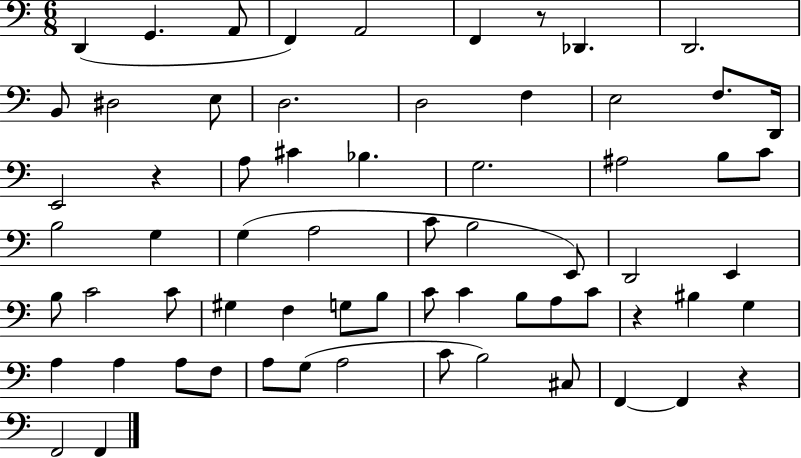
D2/q G2/q. A2/e F2/q A2/h F2/q R/e Db2/q. D2/h. B2/e D#3/h E3/e D3/h. D3/h F3/q E3/h F3/e. D2/s E2/h R/q A3/e C#4/q Bb3/q. G3/h. A#3/h B3/e C4/e B3/h G3/q G3/q A3/h C4/e B3/h E2/e D2/h E2/q B3/e C4/h C4/e G#3/q F3/q G3/e B3/e C4/e C4/q B3/e A3/e C4/e R/q B#3/q G3/q A3/q A3/q A3/e F3/e A3/e G3/e A3/h C4/e B3/h C#3/e F2/q F2/q R/q F2/h F2/q